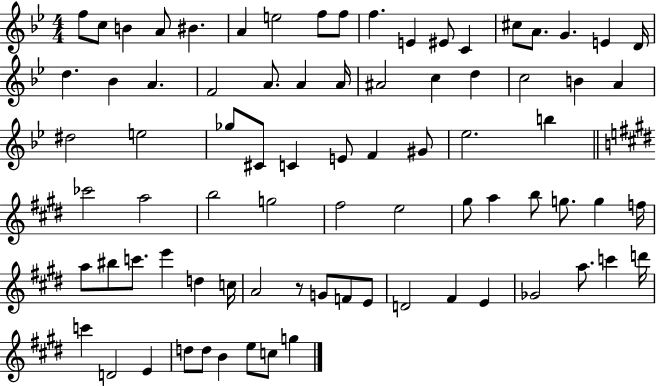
X:1
T:
M:4/4
L:1/8
K:Bb
f c =B2 A ^B3 | A2 =e4 f f | f3 =E2 ^E C2 | ^c A3/2 G3 =E2 D/2 |
d3 B2 A3 | F4 A3/2 A2 A/2 | ^A4 c2 d2 | c4 =B2 A2 |
^d4 =e4 | _g ^C =C2 =E F2 ^G | e6 =b2 ||
K:E
_c'4 a4 | b4 =g4 | f4 e4 | g a2 b =g3/2 =g2 =f/2 |
a ^b =c'3/2 e'2 =d2 =c/2 | A4 z =G =F E | =D4 F2 E2 | _G4 a3/2 =c'2 =d'/2 |
=c'2 =D4 E2 | =d =d B2 e =c =g2 |]